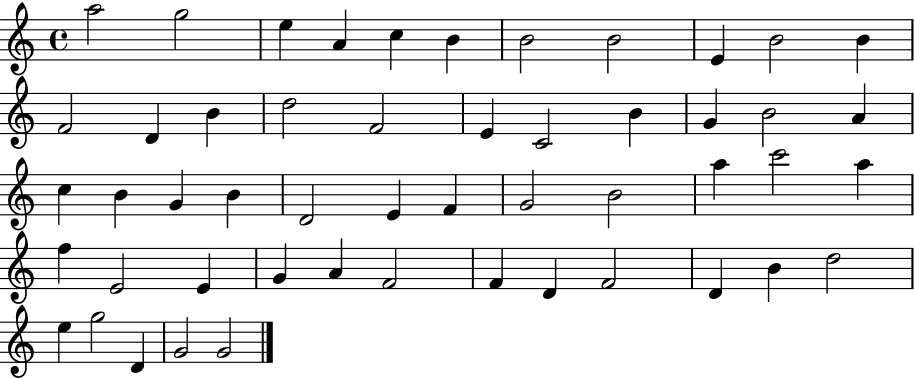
A5/h G5/h E5/q A4/q C5/q B4/q B4/h B4/h E4/q B4/h B4/q F4/h D4/q B4/q D5/h F4/h E4/q C4/h B4/q G4/q B4/h A4/q C5/q B4/q G4/q B4/q D4/h E4/q F4/q G4/h B4/h A5/q C6/h A5/q F5/q E4/h E4/q G4/q A4/q F4/h F4/q D4/q F4/h D4/q B4/q D5/h E5/q G5/h D4/q G4/h G4/h